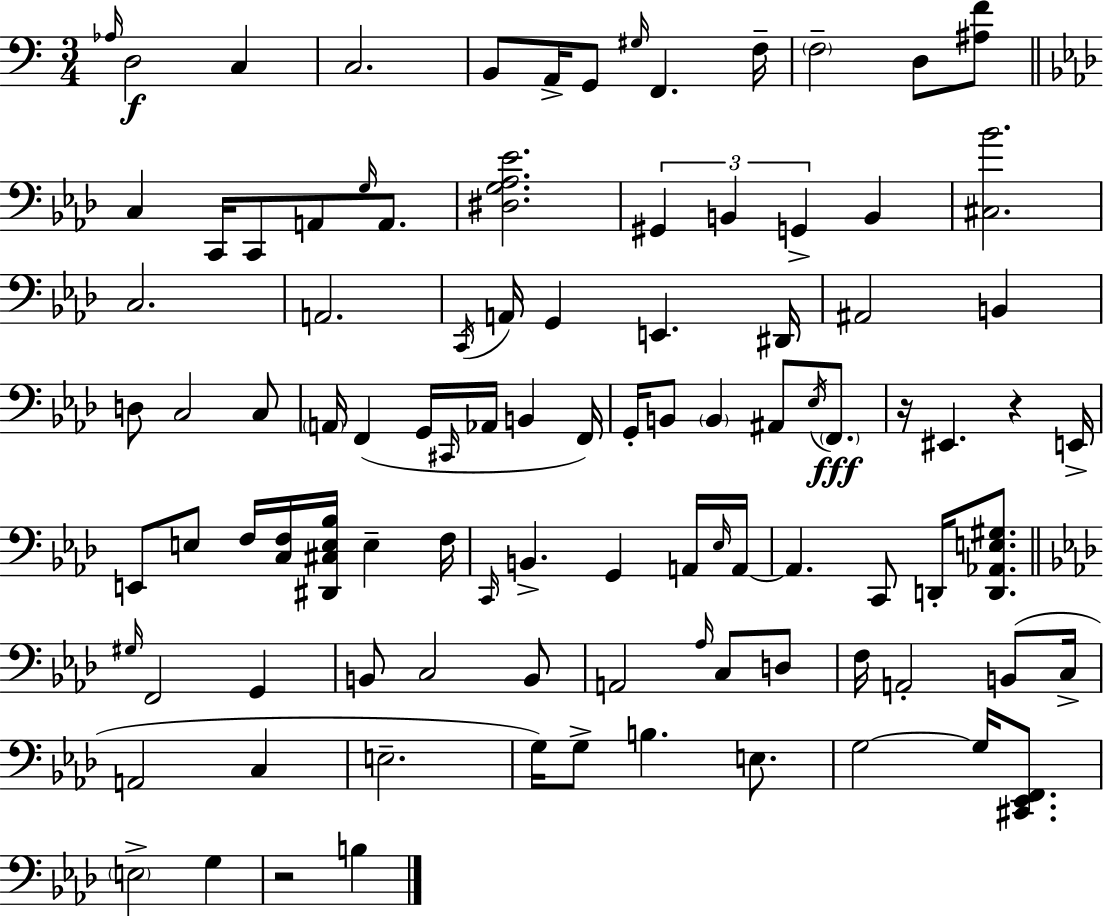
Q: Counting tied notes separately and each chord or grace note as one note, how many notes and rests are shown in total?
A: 99